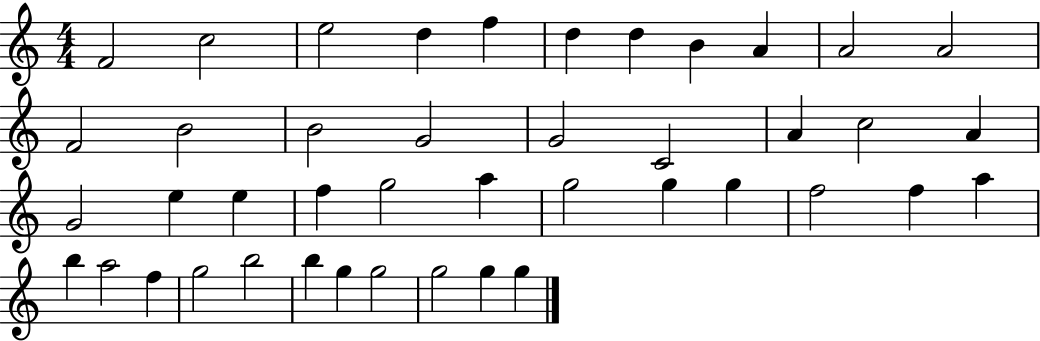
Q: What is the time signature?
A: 4/4